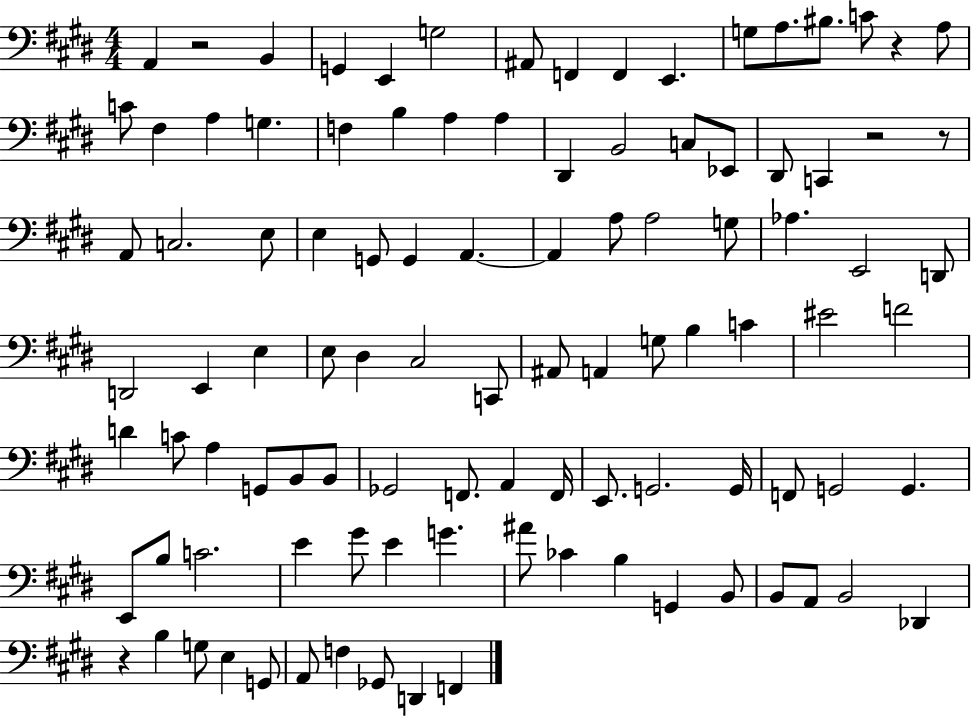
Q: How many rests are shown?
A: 5